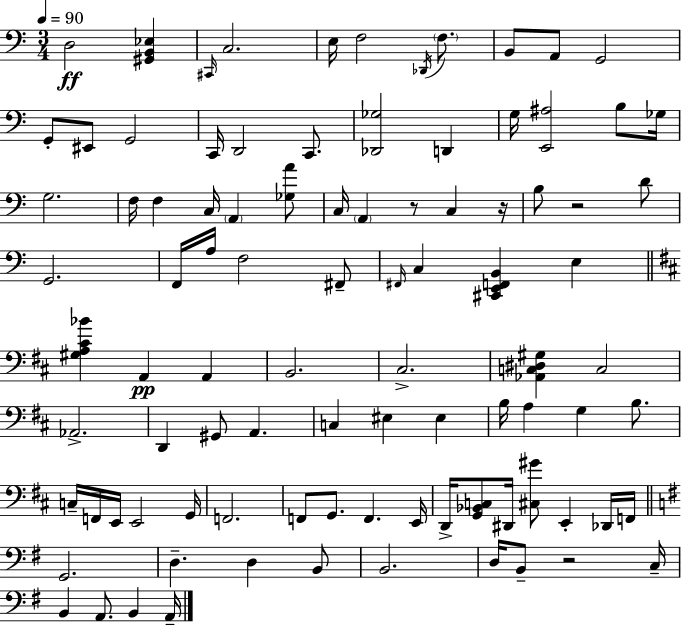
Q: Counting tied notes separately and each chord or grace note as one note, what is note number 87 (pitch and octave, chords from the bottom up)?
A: B2